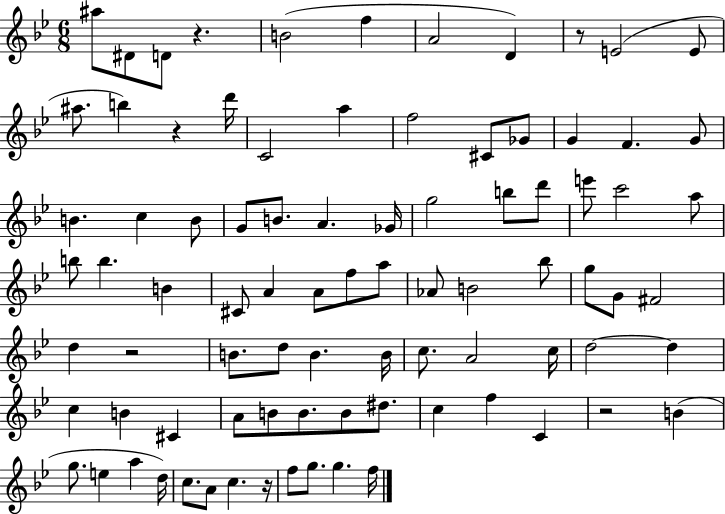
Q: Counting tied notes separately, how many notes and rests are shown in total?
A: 86